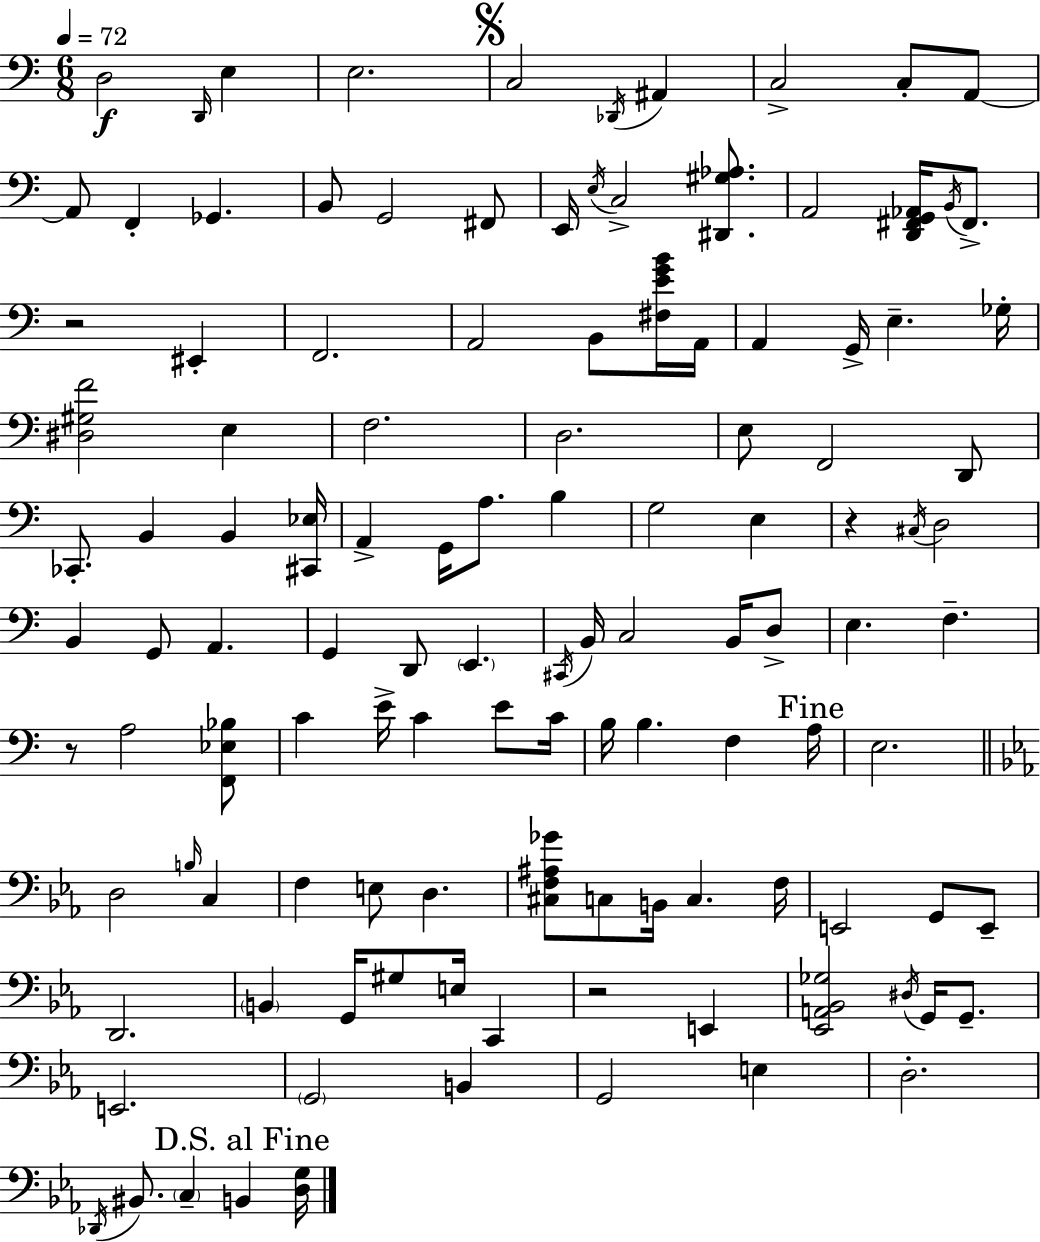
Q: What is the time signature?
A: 6/8